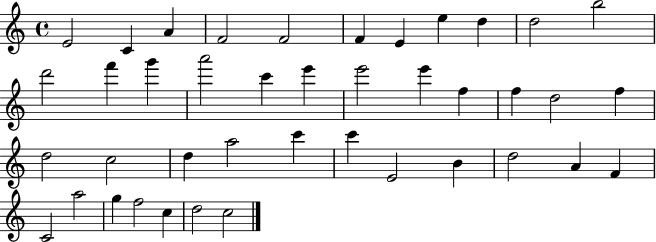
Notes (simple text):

E4/h C4/q A4/q F4/h F4/h F4/q E4/q E5/q D5/q D5/h B5/h D6/h F6/q G6/q A6/h C6/q E6/q E6/h E6/q F5/q F5/q D5/h F5/q D5/h C5/h D5/q A5/h C6/q C6/q E4/h B4/q D5/h A4/q F4/q C4/h A5/h G5/q F5/h C5/q D5/h C5/h